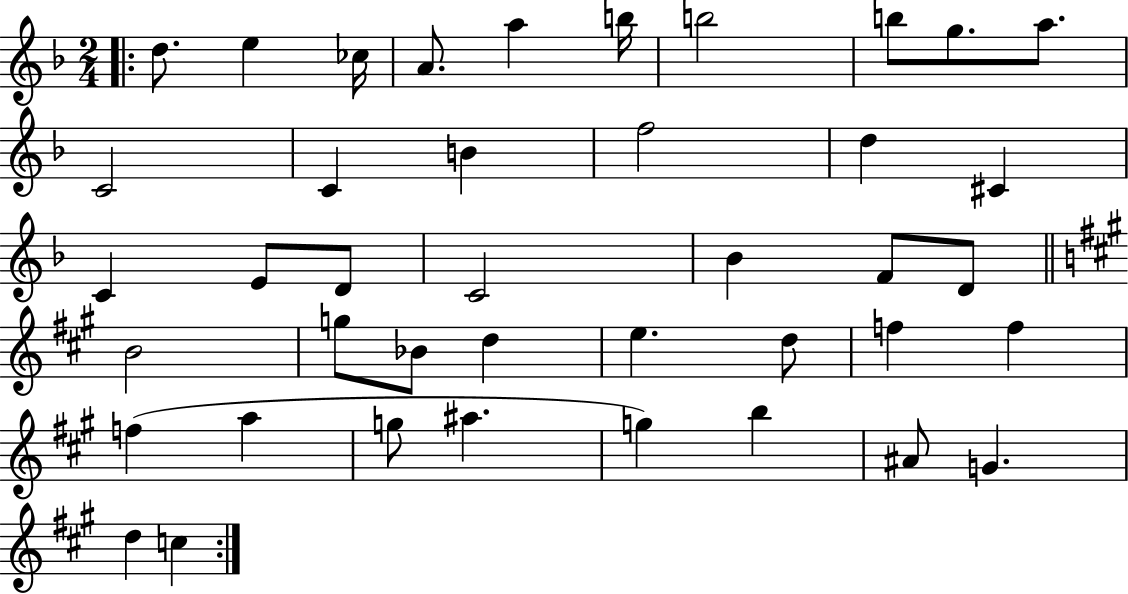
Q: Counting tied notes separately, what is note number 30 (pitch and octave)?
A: F5